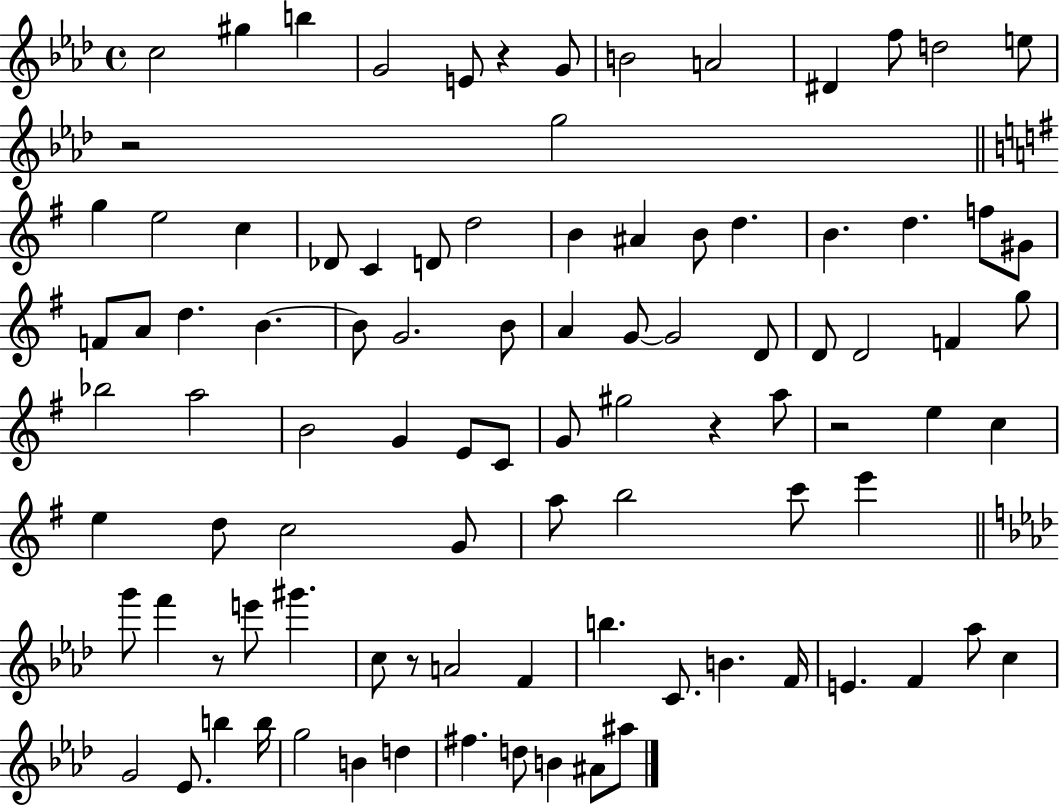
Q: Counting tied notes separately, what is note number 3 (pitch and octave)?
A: B5